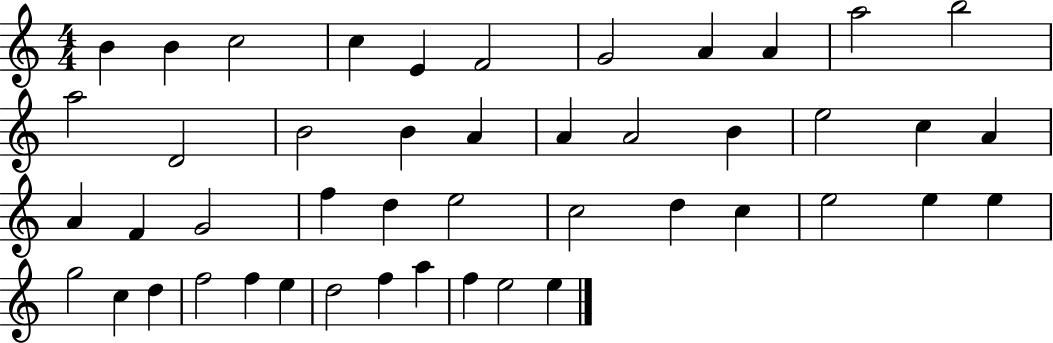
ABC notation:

X:1
T:
M:4/4
L:1/8
K:C
B2 B2 c4 | c2 E2 F4 | G4 A2 A2 | a4 b4 |
a4 D4 | B4 B2 A2 | A2 A4 B2 | e4 c2 A2 |
A2 F2 G4 | f2 d2 e4 | c4 d2 c2 | e4 e2 e2 |
g4 c2 d2 | f4 f2 e2 | d4 f2 a2 | f2 e4 e2 |]